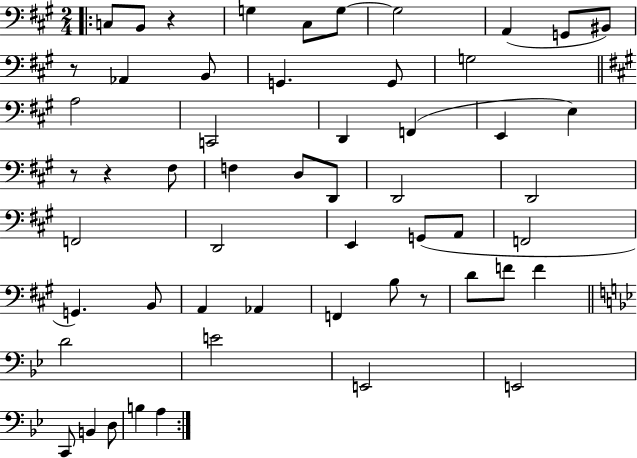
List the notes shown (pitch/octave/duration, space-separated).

C3/e B2/e R/q G3/q C#3/e G3/e G3/h A2/q G2/e B#2/e R/e Ab2/q B2/e G2/q. G2/e G3/h A3/h C2/h D2/q F2/q E2/q E3/q R/e R/q F#3/e F3/q D3/e D2/e D2/h D2/h F2/h D2/h E2/q G2/e A2/e F2/h G2/q. B2/e A2/q Ab2/q F2/q B3/e R/e D4/e F4/e F4/q D4/h E4/h E2/h E2/h C2/e B2/q D3/e B3/q A3/q